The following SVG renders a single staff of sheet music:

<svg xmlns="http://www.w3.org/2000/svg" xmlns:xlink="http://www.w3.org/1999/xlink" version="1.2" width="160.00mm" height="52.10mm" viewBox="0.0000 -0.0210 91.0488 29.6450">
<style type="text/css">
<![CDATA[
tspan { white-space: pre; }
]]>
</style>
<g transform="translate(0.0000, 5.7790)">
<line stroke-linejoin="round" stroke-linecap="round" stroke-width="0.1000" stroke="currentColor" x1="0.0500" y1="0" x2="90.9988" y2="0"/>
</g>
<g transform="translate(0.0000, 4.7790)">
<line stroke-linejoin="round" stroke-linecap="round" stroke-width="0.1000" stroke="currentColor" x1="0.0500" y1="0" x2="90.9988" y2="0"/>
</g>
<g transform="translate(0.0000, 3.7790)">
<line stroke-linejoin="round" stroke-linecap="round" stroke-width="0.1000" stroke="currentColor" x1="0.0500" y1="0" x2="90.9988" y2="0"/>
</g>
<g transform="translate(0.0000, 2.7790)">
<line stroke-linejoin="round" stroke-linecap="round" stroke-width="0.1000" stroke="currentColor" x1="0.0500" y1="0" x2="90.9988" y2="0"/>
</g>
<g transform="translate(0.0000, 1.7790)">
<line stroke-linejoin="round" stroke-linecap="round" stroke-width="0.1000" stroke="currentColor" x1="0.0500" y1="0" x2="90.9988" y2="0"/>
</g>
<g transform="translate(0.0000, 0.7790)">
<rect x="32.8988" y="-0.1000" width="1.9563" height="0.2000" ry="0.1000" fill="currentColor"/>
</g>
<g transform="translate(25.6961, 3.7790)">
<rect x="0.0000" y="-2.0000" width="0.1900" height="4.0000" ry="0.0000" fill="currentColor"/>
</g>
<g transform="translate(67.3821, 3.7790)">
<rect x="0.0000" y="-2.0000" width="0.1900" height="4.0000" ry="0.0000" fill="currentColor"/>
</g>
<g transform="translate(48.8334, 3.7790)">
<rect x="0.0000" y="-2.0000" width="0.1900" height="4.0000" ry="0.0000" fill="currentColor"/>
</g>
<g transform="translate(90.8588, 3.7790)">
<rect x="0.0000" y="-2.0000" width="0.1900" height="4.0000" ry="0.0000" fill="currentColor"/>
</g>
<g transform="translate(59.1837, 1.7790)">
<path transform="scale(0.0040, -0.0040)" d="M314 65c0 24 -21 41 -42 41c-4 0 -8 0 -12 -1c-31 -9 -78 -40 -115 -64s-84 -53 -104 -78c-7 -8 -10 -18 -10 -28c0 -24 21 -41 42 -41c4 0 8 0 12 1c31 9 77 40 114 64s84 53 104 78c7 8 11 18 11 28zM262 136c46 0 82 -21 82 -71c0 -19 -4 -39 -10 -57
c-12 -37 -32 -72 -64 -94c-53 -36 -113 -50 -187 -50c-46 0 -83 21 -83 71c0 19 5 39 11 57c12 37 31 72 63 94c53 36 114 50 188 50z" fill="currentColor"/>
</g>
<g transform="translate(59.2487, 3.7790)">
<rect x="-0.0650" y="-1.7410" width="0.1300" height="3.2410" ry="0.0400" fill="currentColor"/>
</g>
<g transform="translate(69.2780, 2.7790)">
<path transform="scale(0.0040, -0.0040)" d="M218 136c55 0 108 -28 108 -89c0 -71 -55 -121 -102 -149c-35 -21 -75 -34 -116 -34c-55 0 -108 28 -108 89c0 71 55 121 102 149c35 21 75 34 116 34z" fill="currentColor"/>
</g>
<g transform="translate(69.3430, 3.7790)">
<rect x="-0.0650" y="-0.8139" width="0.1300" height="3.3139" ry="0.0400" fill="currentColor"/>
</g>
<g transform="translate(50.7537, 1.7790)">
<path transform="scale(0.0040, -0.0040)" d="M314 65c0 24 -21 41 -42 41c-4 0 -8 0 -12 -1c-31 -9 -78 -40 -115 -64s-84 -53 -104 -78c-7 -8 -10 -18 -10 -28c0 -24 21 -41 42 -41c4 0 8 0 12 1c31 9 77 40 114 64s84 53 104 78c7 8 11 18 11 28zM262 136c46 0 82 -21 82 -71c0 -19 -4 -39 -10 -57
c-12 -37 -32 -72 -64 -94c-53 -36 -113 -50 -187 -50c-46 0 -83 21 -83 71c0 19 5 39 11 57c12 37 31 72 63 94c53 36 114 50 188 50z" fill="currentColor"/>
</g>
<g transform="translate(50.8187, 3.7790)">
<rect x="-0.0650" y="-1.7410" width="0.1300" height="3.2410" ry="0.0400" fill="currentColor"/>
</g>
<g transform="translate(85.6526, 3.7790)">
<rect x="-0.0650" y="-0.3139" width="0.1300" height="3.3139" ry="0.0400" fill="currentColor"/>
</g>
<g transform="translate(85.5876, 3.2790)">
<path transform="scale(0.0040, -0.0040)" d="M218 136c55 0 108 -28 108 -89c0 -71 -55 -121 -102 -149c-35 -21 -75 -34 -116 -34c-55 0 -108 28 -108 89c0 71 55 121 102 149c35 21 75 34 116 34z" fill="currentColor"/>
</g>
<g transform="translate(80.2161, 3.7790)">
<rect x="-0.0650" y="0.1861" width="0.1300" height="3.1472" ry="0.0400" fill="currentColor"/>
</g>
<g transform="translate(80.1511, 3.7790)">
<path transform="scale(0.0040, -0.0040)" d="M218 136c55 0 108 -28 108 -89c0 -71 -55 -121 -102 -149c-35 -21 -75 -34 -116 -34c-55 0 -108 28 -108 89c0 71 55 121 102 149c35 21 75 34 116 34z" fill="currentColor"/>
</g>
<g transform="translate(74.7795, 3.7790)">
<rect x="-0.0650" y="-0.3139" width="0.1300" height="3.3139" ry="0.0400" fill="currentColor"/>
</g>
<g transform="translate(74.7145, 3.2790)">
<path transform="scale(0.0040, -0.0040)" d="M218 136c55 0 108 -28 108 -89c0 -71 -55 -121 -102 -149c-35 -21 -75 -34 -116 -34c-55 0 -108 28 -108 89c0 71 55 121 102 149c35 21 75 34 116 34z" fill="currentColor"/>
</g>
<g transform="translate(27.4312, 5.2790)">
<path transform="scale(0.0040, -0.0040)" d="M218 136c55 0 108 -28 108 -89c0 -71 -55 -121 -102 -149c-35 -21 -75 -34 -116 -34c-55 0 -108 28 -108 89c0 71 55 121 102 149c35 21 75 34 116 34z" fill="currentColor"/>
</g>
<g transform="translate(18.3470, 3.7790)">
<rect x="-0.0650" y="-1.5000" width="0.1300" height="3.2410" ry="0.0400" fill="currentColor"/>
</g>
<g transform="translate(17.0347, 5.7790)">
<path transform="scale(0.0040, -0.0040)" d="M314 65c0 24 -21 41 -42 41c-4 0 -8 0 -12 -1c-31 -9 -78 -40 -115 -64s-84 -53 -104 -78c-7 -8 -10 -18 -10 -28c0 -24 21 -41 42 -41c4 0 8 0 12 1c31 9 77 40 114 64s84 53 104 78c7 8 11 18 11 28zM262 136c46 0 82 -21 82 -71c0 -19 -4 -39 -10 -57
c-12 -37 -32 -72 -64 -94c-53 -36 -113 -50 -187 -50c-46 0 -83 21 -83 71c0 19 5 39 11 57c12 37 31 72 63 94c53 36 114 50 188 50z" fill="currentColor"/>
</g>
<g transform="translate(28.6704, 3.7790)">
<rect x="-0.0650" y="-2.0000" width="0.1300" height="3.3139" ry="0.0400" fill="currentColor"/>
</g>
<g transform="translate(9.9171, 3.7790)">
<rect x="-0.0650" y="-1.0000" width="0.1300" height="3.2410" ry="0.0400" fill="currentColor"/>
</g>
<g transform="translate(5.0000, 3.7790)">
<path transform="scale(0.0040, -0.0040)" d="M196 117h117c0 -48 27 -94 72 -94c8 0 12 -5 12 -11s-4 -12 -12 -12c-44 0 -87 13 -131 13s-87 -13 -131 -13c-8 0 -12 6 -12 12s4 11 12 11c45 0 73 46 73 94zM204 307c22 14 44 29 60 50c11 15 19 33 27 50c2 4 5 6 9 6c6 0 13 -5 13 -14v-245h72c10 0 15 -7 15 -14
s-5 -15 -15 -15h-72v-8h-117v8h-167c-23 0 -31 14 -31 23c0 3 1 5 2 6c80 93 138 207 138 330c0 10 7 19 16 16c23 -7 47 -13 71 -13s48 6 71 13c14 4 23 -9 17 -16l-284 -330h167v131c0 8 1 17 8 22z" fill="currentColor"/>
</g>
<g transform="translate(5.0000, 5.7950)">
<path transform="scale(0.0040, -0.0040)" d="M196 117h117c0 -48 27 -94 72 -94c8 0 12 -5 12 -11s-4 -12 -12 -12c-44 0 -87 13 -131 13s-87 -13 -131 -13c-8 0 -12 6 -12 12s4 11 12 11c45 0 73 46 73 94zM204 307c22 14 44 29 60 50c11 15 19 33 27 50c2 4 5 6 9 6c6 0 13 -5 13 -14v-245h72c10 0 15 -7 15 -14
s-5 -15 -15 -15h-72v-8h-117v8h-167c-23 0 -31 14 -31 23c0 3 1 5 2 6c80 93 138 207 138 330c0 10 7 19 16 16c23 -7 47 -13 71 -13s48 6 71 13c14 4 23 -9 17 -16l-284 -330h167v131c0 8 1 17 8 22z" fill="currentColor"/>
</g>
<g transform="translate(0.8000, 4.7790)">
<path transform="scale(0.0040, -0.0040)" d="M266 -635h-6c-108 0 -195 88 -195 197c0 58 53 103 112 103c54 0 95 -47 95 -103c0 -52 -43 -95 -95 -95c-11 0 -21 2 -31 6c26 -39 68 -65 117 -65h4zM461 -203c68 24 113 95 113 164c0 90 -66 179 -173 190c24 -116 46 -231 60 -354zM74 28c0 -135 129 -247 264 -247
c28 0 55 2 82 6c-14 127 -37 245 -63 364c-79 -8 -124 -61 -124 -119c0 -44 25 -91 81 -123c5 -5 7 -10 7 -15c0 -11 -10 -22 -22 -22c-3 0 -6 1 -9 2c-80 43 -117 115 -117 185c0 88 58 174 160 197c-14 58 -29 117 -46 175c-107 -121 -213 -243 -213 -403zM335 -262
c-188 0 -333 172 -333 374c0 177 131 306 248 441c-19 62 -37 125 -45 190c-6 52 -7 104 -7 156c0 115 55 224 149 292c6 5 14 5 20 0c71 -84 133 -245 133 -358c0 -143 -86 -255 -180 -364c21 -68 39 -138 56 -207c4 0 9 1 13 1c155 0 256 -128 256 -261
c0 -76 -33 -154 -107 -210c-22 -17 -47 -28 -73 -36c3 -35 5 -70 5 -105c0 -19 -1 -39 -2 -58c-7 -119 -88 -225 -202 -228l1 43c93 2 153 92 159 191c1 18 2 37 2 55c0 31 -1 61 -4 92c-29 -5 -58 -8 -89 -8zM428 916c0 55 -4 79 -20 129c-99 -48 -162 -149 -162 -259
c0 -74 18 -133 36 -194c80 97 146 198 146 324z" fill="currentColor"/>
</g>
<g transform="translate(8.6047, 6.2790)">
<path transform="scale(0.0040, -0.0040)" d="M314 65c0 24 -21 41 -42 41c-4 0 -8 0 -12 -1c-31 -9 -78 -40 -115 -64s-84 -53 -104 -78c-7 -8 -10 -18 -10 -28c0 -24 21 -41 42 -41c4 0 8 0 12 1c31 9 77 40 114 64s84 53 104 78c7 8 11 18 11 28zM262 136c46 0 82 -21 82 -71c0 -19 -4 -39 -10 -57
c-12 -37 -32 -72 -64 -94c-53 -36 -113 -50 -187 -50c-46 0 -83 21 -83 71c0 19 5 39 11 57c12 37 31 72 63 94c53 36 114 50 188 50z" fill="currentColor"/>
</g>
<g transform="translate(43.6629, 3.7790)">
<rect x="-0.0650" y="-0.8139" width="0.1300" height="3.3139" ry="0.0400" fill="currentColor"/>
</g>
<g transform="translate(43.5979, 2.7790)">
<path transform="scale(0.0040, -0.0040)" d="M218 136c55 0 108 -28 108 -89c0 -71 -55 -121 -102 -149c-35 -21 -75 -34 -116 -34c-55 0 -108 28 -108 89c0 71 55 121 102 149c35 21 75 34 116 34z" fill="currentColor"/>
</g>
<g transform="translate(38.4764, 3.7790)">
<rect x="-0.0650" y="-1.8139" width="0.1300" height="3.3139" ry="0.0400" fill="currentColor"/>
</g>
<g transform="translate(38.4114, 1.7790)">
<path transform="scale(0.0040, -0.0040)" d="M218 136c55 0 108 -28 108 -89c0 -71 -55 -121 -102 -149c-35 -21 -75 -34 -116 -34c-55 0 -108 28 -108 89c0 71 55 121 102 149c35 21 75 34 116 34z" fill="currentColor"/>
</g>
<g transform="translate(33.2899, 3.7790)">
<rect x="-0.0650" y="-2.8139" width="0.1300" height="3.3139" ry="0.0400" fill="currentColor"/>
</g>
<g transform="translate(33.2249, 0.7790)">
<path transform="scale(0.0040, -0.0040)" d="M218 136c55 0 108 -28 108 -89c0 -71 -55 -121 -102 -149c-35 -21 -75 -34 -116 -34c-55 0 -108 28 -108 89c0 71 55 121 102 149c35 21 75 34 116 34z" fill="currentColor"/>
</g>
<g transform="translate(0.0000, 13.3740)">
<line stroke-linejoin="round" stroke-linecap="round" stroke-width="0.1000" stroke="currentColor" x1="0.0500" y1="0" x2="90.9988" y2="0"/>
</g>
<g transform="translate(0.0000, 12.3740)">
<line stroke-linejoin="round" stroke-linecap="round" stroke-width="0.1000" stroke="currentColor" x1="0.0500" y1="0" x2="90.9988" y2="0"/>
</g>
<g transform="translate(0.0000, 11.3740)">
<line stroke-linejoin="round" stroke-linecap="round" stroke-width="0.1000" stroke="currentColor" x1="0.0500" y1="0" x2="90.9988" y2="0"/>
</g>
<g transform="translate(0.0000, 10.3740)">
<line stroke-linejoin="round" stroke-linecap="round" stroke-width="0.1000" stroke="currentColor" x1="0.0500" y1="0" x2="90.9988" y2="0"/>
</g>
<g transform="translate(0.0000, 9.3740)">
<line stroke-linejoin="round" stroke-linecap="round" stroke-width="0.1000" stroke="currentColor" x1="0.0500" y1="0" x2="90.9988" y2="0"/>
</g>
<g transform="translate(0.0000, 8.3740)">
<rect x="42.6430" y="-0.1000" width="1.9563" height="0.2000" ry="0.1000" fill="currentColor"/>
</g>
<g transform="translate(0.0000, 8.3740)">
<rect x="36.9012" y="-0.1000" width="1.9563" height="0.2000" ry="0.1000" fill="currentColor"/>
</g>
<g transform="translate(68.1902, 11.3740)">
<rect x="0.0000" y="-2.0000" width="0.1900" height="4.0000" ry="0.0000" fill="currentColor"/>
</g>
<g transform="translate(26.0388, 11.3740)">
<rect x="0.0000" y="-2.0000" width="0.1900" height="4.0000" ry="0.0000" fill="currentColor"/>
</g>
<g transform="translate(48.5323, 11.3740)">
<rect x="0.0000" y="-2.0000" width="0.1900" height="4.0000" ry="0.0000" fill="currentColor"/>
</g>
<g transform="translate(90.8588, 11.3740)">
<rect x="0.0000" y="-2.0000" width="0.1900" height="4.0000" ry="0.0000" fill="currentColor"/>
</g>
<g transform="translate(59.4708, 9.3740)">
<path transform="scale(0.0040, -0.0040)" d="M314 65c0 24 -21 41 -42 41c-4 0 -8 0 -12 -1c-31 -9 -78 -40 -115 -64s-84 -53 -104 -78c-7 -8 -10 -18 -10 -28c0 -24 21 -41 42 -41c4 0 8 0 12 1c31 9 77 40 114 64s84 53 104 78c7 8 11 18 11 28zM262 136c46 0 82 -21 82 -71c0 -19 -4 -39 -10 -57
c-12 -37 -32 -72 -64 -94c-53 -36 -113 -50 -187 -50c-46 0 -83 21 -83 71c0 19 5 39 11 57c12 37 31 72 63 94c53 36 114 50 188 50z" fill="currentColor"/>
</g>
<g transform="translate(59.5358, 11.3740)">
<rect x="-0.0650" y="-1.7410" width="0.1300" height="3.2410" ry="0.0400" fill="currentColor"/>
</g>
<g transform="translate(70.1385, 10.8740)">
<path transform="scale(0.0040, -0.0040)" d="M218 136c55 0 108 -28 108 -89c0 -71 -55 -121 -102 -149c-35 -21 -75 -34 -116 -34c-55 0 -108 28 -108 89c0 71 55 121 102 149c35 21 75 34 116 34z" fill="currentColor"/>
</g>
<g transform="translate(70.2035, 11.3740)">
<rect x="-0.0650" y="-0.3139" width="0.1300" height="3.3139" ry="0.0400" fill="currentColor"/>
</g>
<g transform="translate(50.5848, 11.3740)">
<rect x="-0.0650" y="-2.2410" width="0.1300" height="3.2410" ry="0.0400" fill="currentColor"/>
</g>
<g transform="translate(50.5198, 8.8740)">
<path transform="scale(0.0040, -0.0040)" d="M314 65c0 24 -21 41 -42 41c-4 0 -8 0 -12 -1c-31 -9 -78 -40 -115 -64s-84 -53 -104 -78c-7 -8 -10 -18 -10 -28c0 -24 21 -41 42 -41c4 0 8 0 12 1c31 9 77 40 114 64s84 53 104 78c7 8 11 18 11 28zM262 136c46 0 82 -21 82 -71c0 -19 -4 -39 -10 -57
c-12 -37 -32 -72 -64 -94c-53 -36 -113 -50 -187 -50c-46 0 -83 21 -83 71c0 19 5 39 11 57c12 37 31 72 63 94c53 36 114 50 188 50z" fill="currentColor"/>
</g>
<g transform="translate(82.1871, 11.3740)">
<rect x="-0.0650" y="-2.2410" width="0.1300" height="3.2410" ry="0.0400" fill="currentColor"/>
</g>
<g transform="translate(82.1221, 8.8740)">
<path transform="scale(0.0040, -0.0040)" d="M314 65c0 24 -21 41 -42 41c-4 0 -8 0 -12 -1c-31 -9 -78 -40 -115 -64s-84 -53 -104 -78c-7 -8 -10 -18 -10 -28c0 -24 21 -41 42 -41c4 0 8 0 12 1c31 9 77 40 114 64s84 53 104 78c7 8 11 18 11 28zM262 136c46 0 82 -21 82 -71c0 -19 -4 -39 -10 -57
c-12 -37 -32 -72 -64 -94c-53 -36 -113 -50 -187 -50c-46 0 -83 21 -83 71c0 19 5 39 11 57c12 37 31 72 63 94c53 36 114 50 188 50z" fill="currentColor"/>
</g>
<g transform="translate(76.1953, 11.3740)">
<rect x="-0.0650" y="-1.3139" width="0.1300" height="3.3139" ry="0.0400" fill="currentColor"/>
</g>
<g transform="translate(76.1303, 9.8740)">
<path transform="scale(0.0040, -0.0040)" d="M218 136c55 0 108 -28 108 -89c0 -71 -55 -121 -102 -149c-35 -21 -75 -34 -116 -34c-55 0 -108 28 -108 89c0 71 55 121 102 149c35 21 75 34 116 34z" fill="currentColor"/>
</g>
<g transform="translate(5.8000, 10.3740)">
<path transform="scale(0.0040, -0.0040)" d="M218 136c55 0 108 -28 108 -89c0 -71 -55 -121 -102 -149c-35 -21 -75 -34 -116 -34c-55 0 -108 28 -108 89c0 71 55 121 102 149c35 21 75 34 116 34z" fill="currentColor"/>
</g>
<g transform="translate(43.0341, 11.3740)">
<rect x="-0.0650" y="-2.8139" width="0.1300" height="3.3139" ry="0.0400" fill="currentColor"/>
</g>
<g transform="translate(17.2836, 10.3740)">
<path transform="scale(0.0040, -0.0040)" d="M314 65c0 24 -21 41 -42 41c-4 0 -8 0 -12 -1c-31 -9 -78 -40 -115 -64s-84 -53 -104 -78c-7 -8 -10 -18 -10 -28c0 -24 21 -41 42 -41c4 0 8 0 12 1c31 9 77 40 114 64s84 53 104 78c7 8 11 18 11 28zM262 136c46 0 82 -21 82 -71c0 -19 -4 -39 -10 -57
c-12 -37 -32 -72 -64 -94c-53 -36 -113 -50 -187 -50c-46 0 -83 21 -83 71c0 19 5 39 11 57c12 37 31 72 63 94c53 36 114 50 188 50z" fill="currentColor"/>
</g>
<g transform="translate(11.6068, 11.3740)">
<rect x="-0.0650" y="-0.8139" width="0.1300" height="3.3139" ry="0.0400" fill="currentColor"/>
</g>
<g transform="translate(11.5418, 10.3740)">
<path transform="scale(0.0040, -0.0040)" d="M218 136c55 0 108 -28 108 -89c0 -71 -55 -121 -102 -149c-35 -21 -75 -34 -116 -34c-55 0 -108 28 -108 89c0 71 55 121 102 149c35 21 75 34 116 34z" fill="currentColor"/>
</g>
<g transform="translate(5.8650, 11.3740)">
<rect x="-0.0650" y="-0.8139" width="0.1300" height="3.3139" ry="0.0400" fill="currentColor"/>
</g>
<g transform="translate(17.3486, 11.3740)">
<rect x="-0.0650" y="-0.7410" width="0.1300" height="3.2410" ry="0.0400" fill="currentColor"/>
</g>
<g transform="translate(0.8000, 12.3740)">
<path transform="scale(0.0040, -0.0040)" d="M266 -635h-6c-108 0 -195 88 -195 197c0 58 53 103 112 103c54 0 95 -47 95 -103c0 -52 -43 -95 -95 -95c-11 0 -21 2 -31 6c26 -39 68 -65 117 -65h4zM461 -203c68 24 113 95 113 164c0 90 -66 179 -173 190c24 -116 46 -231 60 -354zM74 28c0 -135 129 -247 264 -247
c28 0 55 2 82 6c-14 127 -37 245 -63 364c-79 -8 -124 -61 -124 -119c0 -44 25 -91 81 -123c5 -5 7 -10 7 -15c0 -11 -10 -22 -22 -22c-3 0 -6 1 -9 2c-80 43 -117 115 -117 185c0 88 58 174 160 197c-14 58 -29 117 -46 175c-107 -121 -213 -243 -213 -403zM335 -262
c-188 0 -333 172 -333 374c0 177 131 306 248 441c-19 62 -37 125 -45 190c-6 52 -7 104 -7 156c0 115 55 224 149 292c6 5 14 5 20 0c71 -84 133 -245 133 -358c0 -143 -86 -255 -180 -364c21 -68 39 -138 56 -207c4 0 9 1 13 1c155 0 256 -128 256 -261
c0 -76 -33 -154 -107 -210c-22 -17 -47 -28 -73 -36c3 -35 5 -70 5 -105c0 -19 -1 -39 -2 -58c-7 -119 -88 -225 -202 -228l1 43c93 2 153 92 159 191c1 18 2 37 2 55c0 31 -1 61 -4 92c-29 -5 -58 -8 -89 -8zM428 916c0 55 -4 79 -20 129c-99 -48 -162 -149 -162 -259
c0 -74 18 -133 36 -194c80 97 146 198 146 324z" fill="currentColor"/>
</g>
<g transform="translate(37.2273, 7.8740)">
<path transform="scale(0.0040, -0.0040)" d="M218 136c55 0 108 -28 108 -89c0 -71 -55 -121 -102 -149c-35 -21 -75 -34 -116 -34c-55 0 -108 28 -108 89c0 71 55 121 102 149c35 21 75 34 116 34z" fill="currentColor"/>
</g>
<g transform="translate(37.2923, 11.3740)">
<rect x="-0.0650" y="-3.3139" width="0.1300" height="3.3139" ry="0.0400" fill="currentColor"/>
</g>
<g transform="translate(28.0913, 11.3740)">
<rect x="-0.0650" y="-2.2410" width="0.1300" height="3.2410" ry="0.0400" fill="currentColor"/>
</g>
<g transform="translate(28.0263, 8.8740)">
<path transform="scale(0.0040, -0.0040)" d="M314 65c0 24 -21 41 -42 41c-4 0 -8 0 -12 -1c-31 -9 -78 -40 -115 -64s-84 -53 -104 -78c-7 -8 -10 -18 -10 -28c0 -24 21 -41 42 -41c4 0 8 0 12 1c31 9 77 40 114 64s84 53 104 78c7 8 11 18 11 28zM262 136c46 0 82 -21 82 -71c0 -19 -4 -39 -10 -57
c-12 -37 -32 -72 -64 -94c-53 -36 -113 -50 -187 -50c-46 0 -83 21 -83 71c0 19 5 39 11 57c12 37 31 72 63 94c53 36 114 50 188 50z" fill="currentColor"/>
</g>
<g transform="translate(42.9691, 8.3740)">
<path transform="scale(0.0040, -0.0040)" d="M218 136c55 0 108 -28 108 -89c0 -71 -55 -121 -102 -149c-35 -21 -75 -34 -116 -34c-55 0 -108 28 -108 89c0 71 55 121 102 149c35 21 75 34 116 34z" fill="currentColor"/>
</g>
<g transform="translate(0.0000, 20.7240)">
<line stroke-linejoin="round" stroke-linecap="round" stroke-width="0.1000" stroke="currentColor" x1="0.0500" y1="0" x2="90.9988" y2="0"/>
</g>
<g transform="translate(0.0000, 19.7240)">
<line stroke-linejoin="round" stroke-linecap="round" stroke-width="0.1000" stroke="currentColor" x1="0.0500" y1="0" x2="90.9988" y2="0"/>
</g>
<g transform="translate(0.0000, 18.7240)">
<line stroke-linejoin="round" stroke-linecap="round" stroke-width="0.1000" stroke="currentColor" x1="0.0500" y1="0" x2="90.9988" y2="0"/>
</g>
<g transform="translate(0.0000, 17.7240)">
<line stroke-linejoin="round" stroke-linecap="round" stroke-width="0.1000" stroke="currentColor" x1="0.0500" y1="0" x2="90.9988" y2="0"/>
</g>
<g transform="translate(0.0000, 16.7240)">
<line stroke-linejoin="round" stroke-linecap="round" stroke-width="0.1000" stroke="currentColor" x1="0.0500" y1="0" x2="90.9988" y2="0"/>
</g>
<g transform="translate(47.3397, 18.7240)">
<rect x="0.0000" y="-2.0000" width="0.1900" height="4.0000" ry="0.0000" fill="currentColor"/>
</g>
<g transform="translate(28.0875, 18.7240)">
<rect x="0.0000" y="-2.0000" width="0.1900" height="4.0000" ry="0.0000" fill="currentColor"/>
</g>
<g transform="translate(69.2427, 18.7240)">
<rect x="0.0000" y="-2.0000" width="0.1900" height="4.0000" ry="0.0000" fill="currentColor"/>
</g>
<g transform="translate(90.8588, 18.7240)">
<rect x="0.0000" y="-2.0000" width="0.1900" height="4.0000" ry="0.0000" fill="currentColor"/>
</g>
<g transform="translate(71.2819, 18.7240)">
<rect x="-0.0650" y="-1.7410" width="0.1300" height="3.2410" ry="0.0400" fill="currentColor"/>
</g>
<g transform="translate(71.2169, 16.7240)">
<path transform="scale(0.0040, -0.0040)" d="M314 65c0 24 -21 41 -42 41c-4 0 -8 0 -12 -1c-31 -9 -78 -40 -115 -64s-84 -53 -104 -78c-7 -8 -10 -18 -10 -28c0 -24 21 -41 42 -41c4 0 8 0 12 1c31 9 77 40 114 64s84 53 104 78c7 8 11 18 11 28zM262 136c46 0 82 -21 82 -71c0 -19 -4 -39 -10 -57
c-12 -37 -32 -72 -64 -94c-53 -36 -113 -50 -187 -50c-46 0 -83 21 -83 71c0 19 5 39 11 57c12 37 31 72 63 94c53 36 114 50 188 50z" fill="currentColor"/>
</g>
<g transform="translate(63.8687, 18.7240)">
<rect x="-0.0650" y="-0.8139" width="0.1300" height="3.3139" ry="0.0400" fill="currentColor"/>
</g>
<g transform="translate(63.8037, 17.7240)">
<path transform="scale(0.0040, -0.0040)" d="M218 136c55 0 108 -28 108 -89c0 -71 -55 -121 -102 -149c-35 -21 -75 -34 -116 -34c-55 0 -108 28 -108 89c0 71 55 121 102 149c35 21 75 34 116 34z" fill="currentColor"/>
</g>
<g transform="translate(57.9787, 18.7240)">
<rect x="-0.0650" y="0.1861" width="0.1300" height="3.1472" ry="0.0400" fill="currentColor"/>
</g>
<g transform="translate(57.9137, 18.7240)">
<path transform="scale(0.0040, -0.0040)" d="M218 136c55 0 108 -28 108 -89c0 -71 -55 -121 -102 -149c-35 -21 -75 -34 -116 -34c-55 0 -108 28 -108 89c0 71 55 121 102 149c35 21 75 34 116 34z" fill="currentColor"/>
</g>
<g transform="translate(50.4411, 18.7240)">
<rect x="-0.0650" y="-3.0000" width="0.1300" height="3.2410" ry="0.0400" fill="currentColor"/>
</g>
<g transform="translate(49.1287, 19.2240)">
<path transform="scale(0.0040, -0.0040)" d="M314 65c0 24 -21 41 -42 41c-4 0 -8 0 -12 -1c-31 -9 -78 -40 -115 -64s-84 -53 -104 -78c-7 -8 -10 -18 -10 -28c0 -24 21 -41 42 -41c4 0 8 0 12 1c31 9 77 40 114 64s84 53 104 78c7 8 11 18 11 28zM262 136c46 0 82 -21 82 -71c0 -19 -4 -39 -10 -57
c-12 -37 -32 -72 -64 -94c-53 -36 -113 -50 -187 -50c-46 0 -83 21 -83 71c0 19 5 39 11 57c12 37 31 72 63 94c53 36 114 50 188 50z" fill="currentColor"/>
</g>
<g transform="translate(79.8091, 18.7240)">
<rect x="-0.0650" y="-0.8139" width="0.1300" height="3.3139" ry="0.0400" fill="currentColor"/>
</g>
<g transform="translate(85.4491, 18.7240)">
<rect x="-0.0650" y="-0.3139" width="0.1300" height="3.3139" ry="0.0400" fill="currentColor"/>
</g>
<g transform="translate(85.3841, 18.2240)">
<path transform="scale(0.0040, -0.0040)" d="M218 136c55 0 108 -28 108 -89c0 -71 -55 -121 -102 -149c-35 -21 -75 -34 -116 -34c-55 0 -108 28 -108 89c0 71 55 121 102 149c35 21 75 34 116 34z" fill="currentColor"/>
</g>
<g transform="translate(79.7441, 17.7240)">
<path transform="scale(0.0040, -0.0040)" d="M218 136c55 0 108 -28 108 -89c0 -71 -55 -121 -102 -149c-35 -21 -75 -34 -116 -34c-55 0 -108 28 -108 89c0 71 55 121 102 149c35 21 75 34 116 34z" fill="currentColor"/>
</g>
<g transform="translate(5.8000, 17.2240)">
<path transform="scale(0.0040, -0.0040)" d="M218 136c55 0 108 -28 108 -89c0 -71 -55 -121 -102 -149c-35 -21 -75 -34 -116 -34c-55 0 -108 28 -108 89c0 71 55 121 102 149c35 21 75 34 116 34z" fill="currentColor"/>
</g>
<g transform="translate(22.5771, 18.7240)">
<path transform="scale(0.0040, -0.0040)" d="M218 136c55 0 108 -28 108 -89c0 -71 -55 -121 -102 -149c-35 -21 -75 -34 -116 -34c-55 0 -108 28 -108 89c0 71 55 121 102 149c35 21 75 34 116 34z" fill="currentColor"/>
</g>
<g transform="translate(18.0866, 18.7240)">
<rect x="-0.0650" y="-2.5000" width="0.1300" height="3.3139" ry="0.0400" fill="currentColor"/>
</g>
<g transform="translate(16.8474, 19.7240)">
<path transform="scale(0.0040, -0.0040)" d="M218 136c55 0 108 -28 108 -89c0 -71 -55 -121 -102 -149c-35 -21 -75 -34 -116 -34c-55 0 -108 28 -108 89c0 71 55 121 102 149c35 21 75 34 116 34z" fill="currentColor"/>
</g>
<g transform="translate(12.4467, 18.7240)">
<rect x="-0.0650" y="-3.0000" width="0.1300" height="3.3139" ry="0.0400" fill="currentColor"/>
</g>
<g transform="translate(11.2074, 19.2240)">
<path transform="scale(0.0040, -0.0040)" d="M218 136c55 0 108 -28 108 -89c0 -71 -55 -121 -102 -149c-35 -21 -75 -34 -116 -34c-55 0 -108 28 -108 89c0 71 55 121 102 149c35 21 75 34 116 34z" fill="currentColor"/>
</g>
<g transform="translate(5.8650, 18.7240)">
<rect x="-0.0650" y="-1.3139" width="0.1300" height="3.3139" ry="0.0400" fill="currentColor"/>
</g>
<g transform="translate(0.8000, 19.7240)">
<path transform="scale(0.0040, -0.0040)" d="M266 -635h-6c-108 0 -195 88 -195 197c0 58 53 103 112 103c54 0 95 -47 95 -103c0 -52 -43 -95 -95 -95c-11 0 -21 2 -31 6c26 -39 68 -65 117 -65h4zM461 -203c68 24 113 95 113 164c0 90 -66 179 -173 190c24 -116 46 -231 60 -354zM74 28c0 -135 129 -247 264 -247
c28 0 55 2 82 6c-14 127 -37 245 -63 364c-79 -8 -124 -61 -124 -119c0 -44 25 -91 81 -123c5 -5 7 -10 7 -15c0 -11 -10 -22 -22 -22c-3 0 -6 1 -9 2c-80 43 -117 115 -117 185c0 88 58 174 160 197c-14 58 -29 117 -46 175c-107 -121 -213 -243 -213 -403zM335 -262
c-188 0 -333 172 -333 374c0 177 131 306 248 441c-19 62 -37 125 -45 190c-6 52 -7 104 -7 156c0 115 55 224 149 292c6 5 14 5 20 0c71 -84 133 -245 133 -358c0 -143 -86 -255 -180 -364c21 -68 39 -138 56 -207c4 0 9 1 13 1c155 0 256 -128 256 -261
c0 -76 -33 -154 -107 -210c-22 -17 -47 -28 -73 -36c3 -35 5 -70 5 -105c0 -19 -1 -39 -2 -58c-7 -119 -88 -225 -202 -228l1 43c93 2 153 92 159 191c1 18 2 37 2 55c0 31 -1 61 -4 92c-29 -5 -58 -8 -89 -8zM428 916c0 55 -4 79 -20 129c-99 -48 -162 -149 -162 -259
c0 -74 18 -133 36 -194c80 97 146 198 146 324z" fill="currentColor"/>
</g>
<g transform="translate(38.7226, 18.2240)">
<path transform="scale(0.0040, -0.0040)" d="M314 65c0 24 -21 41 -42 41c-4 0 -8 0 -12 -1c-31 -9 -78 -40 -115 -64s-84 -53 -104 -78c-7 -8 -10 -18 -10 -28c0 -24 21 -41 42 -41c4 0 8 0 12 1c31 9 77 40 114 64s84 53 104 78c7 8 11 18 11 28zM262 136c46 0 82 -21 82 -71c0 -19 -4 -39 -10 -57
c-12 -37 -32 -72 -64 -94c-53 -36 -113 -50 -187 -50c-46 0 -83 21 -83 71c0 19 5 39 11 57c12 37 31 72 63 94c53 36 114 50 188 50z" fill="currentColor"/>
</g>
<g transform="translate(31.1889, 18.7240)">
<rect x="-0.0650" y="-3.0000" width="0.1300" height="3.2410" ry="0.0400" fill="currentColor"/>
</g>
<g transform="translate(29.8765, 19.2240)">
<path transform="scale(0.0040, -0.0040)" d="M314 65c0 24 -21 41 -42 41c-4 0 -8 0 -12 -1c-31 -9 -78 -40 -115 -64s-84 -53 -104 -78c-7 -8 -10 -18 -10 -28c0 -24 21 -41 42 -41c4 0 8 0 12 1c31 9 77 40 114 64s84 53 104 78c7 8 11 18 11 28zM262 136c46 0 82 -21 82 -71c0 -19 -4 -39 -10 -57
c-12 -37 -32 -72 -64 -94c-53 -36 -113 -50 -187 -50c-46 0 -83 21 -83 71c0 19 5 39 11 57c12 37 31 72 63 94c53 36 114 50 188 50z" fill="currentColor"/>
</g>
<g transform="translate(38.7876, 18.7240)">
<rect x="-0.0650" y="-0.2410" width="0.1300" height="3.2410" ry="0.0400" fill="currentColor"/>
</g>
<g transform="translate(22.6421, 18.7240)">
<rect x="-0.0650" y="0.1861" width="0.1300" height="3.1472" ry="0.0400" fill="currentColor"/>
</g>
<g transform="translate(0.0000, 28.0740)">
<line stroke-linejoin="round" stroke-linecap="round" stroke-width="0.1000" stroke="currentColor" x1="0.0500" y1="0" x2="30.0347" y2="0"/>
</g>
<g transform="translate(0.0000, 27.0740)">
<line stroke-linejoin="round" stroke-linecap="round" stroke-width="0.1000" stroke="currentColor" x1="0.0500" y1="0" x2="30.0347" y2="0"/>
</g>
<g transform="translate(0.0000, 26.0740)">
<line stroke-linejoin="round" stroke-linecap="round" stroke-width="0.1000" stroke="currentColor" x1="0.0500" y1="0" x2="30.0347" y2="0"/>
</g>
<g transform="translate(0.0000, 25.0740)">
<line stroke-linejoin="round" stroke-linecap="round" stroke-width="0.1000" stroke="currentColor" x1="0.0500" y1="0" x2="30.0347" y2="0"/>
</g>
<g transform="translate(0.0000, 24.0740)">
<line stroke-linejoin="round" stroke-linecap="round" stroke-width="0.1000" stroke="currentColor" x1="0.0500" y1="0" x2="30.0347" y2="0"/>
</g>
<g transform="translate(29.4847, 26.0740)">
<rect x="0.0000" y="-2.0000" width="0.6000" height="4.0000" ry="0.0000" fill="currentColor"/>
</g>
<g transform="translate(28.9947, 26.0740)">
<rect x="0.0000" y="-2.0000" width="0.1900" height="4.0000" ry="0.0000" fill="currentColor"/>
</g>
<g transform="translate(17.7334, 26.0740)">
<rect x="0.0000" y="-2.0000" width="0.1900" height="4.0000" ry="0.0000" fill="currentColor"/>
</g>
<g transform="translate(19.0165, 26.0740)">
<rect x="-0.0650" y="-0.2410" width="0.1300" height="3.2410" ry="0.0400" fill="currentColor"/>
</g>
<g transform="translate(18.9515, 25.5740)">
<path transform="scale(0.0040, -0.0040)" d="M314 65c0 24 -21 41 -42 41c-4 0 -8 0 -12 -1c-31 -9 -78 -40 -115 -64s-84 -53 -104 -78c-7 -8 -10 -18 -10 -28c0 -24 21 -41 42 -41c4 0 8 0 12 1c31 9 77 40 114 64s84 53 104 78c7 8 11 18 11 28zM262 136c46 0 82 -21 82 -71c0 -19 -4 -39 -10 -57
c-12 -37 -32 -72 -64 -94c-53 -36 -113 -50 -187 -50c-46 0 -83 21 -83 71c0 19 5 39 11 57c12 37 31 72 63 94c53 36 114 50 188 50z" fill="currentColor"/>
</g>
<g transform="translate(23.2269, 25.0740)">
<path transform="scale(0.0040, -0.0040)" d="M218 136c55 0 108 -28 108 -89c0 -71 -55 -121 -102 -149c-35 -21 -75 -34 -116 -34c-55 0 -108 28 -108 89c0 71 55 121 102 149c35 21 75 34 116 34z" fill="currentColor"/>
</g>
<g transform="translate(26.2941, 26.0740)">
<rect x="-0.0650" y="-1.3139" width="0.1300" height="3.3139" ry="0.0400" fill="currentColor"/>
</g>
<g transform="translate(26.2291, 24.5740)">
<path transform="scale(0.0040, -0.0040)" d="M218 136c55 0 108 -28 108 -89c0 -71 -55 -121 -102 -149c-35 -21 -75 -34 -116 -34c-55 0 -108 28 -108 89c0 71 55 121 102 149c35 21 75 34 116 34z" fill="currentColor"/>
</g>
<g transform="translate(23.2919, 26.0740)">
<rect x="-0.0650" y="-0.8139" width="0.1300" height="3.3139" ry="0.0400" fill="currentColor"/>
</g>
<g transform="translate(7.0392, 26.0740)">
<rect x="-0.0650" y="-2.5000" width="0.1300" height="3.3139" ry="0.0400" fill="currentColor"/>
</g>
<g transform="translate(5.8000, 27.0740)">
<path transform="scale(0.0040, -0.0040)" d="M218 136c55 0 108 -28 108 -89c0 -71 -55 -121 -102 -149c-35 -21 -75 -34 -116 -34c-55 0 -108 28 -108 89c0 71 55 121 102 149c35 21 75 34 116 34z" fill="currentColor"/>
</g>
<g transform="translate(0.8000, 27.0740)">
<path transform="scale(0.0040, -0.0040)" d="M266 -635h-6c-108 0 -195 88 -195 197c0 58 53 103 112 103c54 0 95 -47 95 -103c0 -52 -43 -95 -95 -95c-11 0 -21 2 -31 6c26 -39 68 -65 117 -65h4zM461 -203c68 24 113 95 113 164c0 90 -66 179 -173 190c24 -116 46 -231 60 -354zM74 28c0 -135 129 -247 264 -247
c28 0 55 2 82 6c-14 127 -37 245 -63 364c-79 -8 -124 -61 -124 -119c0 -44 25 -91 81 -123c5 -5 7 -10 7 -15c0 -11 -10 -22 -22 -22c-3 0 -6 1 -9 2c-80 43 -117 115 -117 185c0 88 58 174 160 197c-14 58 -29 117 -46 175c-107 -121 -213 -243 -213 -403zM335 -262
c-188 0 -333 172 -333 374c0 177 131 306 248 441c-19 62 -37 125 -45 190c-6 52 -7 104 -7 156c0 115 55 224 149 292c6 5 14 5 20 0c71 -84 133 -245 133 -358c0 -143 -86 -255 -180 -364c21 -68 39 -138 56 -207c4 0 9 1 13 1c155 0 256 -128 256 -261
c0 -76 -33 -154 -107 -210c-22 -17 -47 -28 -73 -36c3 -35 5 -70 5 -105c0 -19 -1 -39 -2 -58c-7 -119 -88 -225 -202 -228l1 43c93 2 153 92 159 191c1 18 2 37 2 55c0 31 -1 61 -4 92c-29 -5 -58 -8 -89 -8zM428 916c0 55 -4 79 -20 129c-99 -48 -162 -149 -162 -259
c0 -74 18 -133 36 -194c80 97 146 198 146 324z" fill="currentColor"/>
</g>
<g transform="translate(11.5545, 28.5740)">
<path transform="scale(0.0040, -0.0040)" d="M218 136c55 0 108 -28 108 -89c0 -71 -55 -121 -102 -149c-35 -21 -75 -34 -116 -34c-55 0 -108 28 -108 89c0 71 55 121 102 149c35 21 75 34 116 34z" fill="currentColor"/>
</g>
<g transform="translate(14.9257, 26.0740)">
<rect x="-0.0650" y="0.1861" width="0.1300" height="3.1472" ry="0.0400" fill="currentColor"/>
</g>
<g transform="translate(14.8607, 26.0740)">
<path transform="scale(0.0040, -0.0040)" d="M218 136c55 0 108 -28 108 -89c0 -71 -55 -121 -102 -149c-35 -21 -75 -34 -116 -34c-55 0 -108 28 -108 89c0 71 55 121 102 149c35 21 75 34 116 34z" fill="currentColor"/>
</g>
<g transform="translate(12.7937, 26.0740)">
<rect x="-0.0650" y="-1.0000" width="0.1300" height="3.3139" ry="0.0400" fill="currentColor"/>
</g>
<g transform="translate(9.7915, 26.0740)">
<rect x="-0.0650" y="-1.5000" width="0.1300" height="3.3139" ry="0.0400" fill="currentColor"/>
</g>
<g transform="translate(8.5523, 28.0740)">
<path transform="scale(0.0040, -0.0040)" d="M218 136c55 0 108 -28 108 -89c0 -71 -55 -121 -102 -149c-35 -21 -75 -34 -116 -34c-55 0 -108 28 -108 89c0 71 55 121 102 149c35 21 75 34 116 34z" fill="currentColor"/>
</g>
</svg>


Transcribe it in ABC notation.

X:1
T:
M:4/4
L:1/8
K:C
D4 E4 | F2 a2 f2 d2 | f4 f4 | d2 c2 B2 c2 |
d2 d2 d4 | g4 b2 a2 | g4 f4 | c2 e2 g4 |
e2 A2 G2 B2 | A4 c4 | A4 B2 d2 | f4 d2 c2 |
G2 E2 D2 B2 | c4 d2 e2 |]